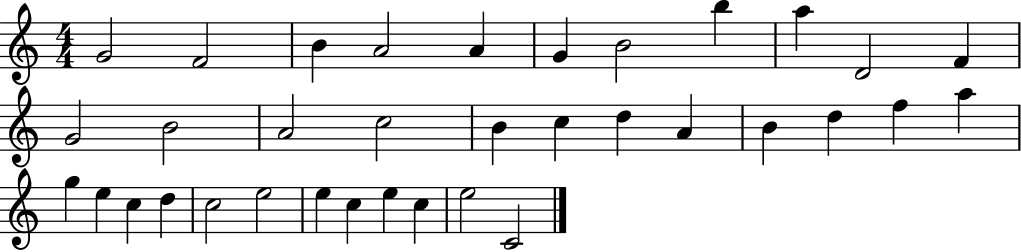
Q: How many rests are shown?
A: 0